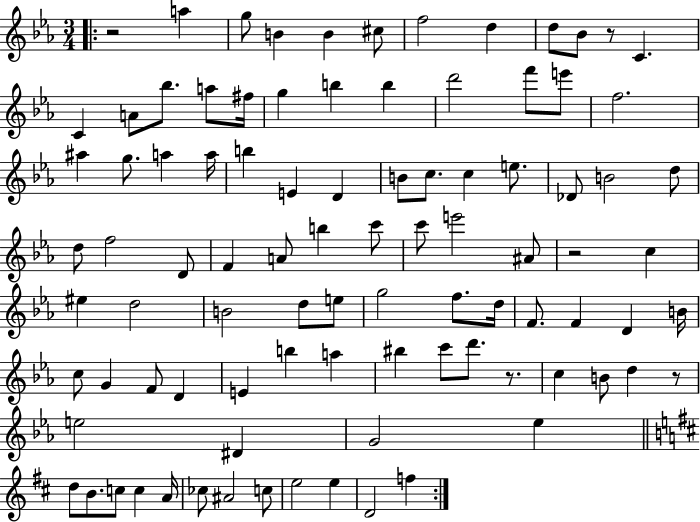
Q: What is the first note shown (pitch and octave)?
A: A5